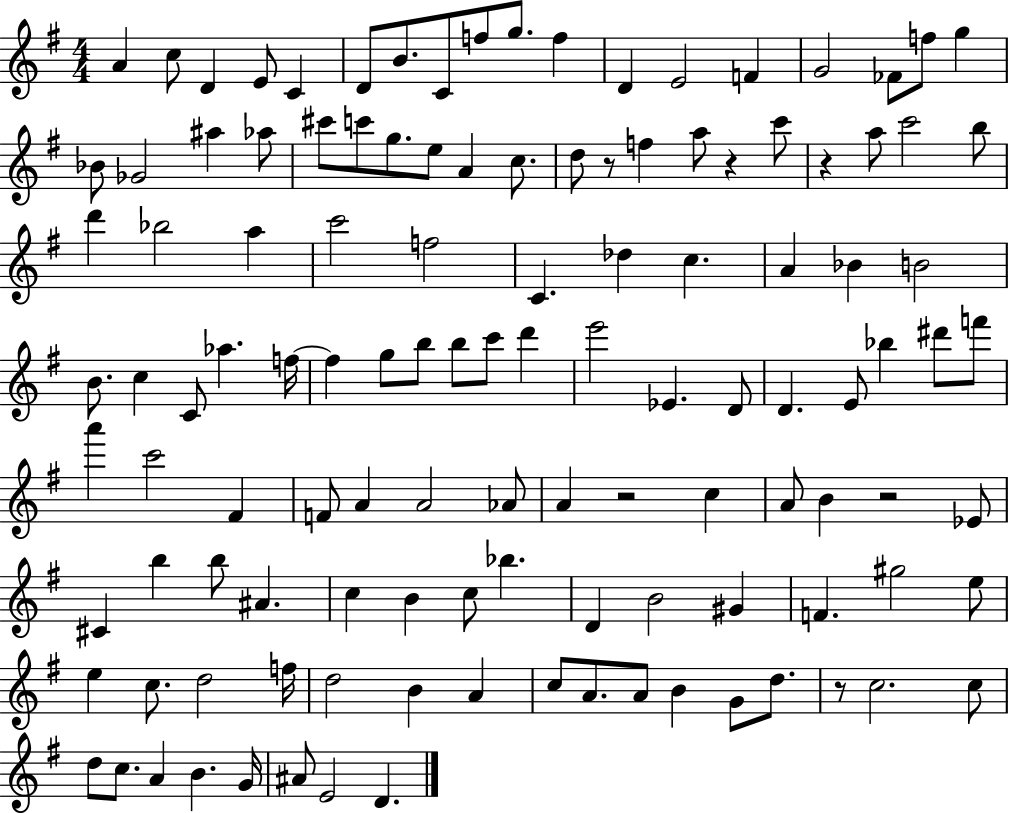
{
  \clef treble
  \numericTimeSignature
  \time 4/4
  \key g \major
  a'4 c''8 d'4 e'8 c'4 | d'8 b'8. c'8 f''8 g''8. f''4 | d'4 e'2 f'4 | g'2 fes'8 f''8 g''4 | \break bes'8 ges'2 ais''4 aes''8 | cis'''8 c'''8 g''8. e''8 a'4 c''8. | d''8 r8 f''4 a''8 r4 c'''8 | r4 a''8 c'''2 b''8 | \break d'''4 bes''2 a''4 | c'''2 f''2 | c'4. des''4 c''4. | a'4 bes'4 b'2 | \break b'8. c''4 c'8 aes''4. f''16~ | f''4 g''8 b''8 b''8 c'''8 d'''4 | e'''2 ees'4. d'8 | d'4. e'8 bes''4 dis'''8 f'''8 | \break a'''4 c'''2 fis'4 | f'8 a'4 a'2 aes'8 | a'4 r2 c''4 | a'8 b'4 r2 ees'8 | \break cis'4 b''4 b''8 ais'4. | c''4 b'4 c''8 bes''4. | d'4 b'2 gis'4 | f'4. gis''2 e''8 | \break e''4 c''8. d''2 f''16 | d''2 b'4 a'4 | c''8 a'8. a'8 b'4 g'8 d''8. | r8 c''2. c''8 | \break d''8 c''8. a'4 b'4. g'16 | ais'8 e'2 d'4. | \bar "|."
}